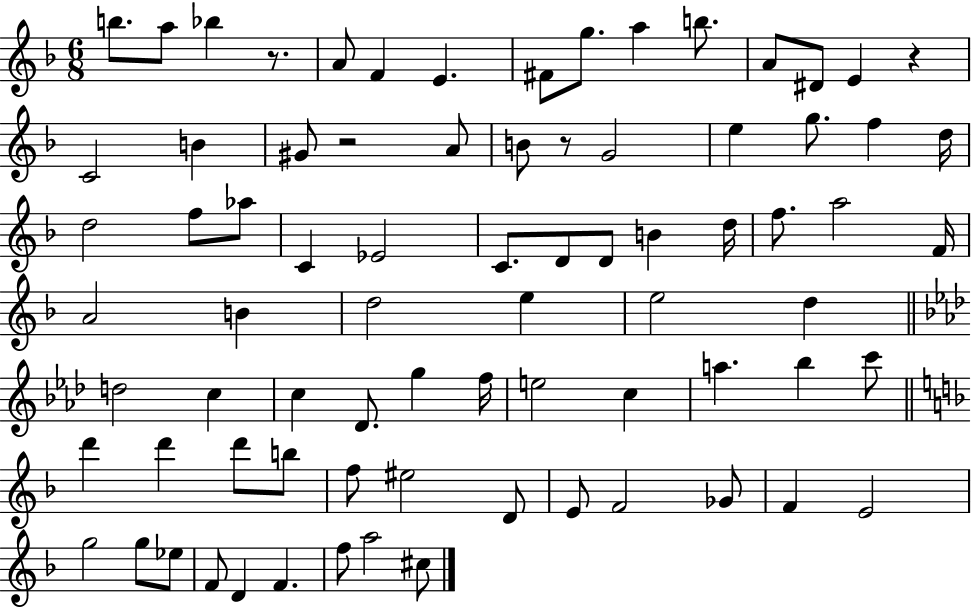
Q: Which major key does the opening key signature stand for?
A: F major